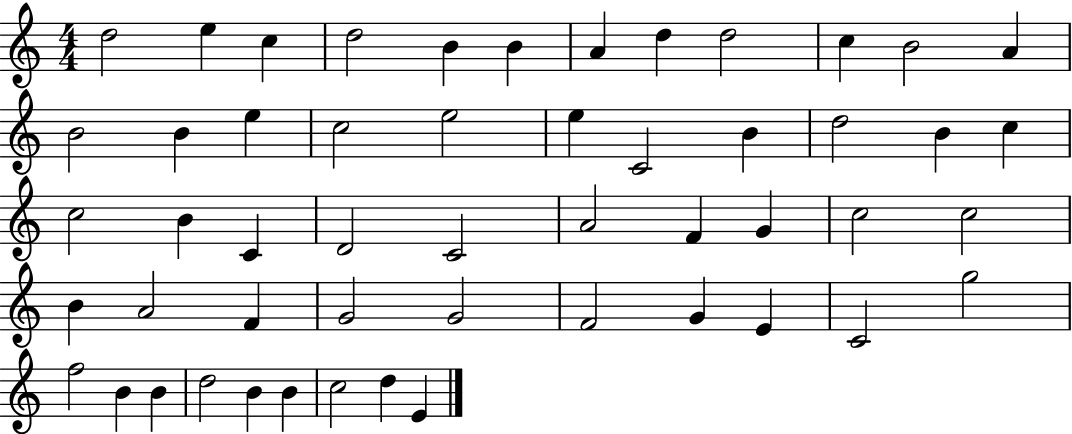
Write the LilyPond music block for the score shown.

{
  \clef treble
  \numericTimeSignature
  \time 4/4
  \key c \major
  d''2 e''4 c''4 | d''2 b'4 b'4 | a'4 d''4 d''2 | c''4 b'2 a'4 | \break b'2 b'4 e''4 | c''2 e''2 | e''4 c'2 b'4 | d''2 b'4 c''4 | \break c''2 b'4 c'4 | d'2 c'2 | a'2 f'4 g'4 | c''2 c''2 | \break b'4 a'2 f'4 | g'2 g'2 | f'2 g'4 e'4 | c'2 g''2 | \break f''2 b'4 b'4 | d''2 b'4 b'4 | c''2 d''4 e'4 | \bar "|."
}